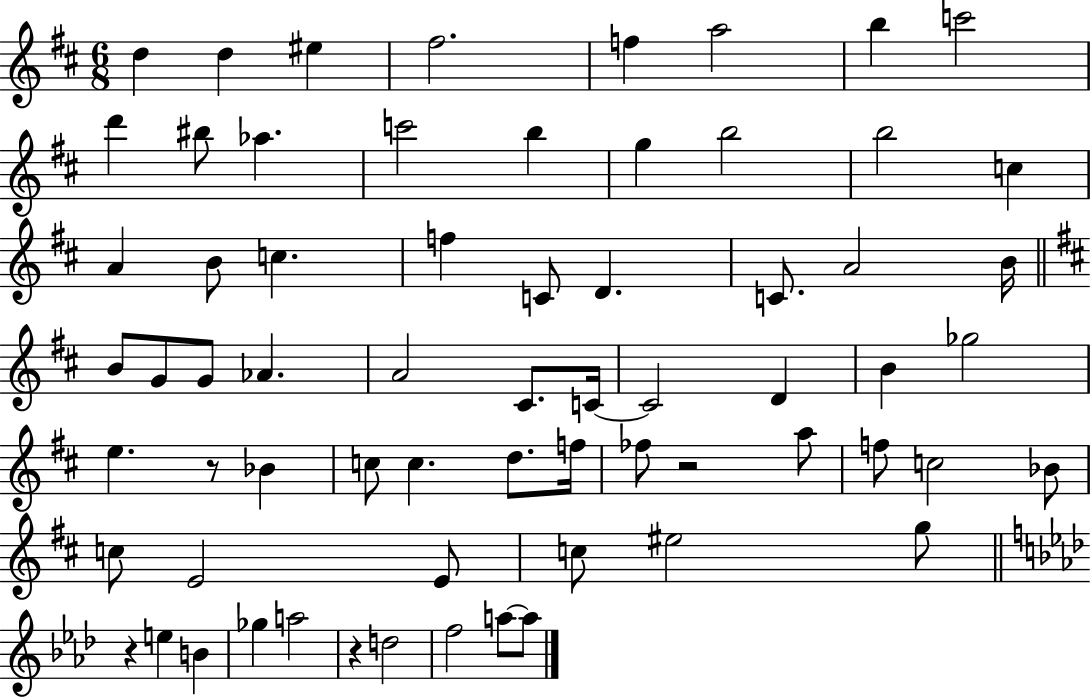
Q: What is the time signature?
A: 6/8